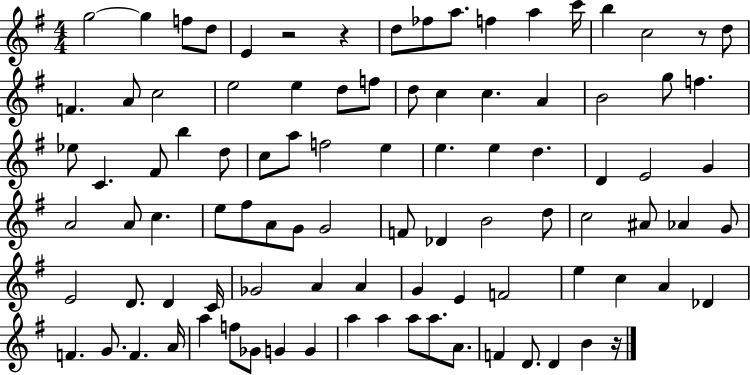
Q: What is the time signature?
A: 4/4